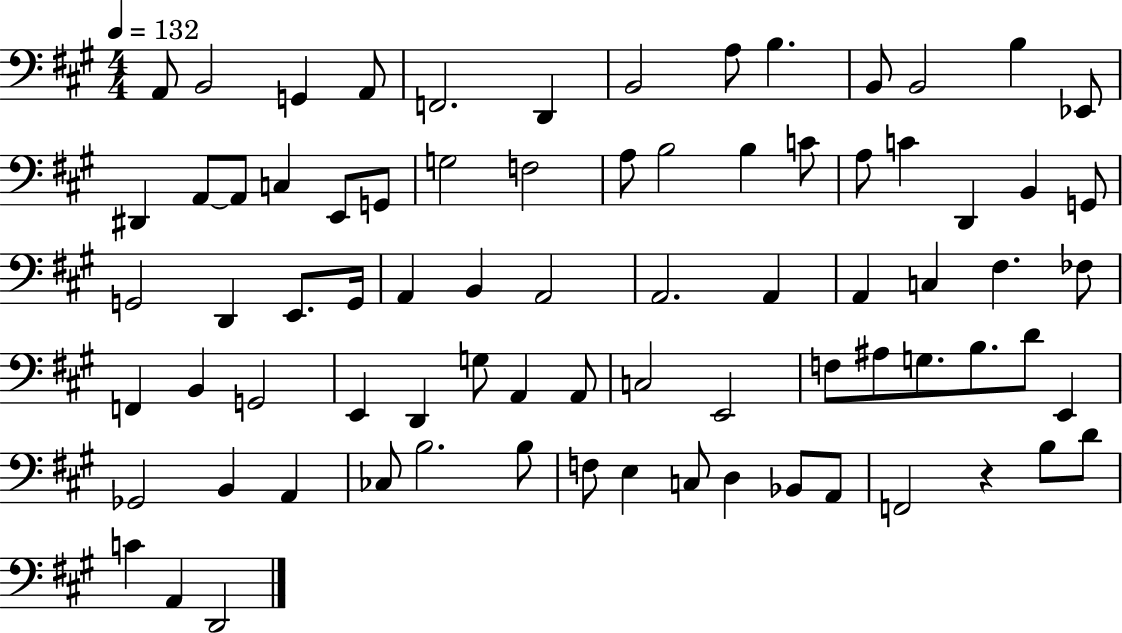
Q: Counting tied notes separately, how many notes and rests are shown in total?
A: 78